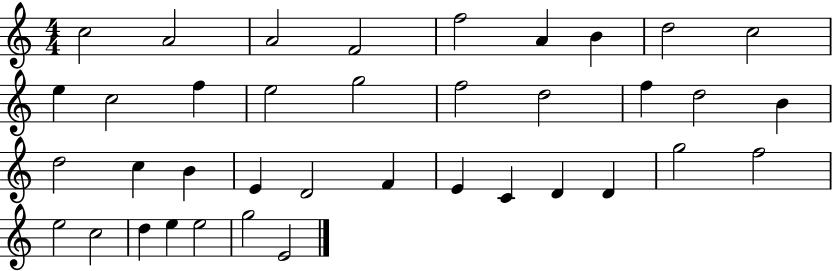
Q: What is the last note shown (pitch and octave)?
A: E4